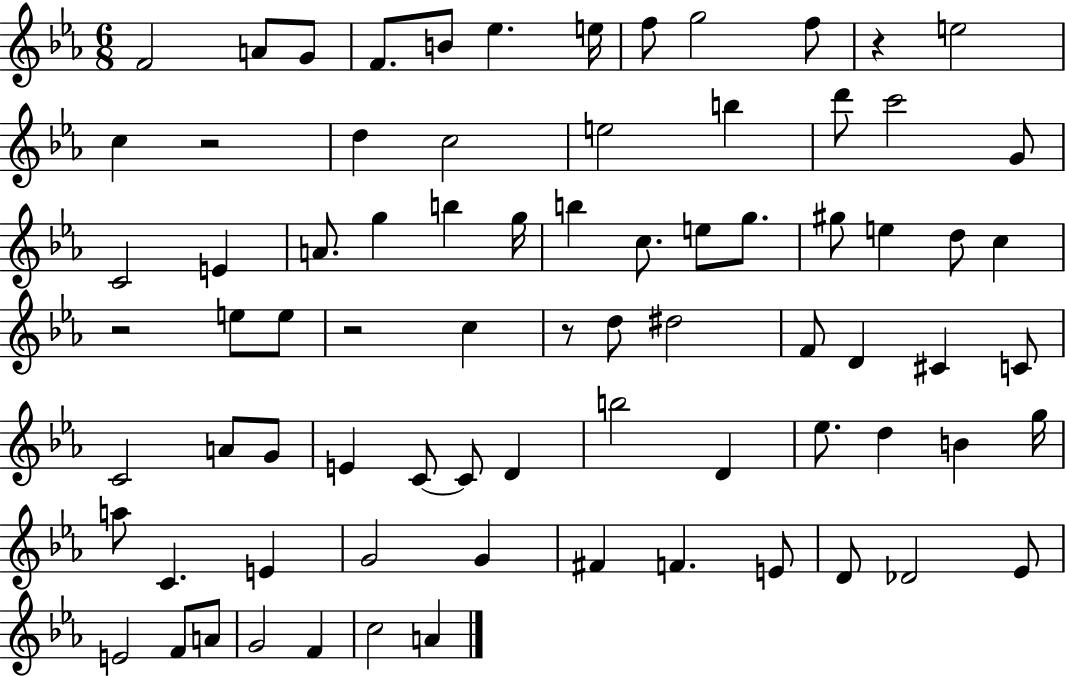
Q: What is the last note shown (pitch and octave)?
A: A4